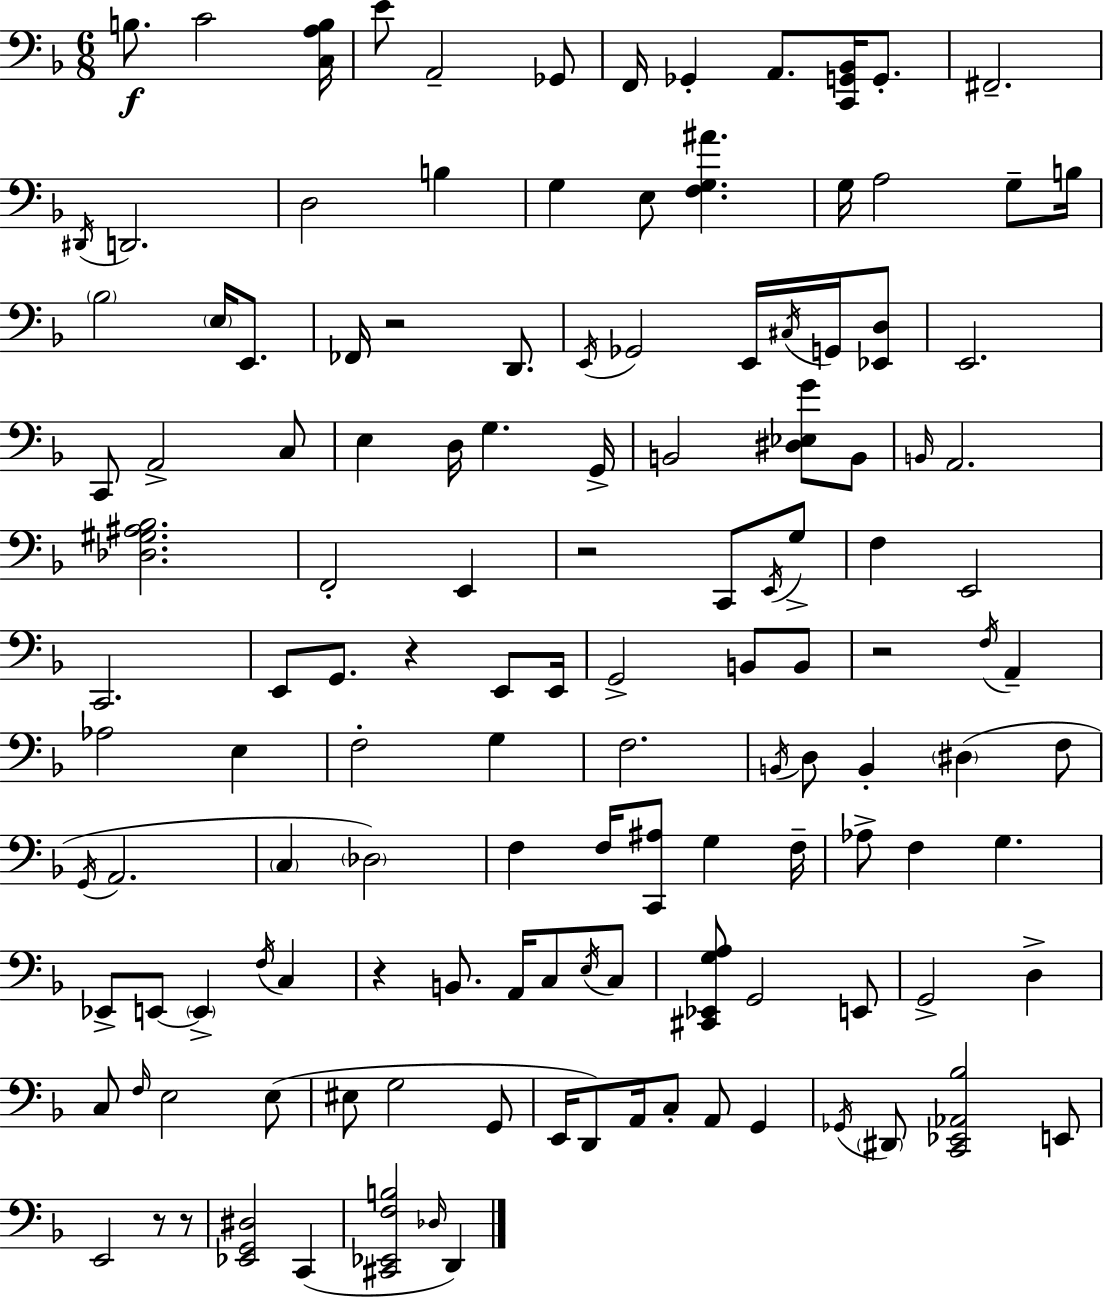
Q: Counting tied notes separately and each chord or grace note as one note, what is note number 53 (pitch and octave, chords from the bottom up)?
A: G3